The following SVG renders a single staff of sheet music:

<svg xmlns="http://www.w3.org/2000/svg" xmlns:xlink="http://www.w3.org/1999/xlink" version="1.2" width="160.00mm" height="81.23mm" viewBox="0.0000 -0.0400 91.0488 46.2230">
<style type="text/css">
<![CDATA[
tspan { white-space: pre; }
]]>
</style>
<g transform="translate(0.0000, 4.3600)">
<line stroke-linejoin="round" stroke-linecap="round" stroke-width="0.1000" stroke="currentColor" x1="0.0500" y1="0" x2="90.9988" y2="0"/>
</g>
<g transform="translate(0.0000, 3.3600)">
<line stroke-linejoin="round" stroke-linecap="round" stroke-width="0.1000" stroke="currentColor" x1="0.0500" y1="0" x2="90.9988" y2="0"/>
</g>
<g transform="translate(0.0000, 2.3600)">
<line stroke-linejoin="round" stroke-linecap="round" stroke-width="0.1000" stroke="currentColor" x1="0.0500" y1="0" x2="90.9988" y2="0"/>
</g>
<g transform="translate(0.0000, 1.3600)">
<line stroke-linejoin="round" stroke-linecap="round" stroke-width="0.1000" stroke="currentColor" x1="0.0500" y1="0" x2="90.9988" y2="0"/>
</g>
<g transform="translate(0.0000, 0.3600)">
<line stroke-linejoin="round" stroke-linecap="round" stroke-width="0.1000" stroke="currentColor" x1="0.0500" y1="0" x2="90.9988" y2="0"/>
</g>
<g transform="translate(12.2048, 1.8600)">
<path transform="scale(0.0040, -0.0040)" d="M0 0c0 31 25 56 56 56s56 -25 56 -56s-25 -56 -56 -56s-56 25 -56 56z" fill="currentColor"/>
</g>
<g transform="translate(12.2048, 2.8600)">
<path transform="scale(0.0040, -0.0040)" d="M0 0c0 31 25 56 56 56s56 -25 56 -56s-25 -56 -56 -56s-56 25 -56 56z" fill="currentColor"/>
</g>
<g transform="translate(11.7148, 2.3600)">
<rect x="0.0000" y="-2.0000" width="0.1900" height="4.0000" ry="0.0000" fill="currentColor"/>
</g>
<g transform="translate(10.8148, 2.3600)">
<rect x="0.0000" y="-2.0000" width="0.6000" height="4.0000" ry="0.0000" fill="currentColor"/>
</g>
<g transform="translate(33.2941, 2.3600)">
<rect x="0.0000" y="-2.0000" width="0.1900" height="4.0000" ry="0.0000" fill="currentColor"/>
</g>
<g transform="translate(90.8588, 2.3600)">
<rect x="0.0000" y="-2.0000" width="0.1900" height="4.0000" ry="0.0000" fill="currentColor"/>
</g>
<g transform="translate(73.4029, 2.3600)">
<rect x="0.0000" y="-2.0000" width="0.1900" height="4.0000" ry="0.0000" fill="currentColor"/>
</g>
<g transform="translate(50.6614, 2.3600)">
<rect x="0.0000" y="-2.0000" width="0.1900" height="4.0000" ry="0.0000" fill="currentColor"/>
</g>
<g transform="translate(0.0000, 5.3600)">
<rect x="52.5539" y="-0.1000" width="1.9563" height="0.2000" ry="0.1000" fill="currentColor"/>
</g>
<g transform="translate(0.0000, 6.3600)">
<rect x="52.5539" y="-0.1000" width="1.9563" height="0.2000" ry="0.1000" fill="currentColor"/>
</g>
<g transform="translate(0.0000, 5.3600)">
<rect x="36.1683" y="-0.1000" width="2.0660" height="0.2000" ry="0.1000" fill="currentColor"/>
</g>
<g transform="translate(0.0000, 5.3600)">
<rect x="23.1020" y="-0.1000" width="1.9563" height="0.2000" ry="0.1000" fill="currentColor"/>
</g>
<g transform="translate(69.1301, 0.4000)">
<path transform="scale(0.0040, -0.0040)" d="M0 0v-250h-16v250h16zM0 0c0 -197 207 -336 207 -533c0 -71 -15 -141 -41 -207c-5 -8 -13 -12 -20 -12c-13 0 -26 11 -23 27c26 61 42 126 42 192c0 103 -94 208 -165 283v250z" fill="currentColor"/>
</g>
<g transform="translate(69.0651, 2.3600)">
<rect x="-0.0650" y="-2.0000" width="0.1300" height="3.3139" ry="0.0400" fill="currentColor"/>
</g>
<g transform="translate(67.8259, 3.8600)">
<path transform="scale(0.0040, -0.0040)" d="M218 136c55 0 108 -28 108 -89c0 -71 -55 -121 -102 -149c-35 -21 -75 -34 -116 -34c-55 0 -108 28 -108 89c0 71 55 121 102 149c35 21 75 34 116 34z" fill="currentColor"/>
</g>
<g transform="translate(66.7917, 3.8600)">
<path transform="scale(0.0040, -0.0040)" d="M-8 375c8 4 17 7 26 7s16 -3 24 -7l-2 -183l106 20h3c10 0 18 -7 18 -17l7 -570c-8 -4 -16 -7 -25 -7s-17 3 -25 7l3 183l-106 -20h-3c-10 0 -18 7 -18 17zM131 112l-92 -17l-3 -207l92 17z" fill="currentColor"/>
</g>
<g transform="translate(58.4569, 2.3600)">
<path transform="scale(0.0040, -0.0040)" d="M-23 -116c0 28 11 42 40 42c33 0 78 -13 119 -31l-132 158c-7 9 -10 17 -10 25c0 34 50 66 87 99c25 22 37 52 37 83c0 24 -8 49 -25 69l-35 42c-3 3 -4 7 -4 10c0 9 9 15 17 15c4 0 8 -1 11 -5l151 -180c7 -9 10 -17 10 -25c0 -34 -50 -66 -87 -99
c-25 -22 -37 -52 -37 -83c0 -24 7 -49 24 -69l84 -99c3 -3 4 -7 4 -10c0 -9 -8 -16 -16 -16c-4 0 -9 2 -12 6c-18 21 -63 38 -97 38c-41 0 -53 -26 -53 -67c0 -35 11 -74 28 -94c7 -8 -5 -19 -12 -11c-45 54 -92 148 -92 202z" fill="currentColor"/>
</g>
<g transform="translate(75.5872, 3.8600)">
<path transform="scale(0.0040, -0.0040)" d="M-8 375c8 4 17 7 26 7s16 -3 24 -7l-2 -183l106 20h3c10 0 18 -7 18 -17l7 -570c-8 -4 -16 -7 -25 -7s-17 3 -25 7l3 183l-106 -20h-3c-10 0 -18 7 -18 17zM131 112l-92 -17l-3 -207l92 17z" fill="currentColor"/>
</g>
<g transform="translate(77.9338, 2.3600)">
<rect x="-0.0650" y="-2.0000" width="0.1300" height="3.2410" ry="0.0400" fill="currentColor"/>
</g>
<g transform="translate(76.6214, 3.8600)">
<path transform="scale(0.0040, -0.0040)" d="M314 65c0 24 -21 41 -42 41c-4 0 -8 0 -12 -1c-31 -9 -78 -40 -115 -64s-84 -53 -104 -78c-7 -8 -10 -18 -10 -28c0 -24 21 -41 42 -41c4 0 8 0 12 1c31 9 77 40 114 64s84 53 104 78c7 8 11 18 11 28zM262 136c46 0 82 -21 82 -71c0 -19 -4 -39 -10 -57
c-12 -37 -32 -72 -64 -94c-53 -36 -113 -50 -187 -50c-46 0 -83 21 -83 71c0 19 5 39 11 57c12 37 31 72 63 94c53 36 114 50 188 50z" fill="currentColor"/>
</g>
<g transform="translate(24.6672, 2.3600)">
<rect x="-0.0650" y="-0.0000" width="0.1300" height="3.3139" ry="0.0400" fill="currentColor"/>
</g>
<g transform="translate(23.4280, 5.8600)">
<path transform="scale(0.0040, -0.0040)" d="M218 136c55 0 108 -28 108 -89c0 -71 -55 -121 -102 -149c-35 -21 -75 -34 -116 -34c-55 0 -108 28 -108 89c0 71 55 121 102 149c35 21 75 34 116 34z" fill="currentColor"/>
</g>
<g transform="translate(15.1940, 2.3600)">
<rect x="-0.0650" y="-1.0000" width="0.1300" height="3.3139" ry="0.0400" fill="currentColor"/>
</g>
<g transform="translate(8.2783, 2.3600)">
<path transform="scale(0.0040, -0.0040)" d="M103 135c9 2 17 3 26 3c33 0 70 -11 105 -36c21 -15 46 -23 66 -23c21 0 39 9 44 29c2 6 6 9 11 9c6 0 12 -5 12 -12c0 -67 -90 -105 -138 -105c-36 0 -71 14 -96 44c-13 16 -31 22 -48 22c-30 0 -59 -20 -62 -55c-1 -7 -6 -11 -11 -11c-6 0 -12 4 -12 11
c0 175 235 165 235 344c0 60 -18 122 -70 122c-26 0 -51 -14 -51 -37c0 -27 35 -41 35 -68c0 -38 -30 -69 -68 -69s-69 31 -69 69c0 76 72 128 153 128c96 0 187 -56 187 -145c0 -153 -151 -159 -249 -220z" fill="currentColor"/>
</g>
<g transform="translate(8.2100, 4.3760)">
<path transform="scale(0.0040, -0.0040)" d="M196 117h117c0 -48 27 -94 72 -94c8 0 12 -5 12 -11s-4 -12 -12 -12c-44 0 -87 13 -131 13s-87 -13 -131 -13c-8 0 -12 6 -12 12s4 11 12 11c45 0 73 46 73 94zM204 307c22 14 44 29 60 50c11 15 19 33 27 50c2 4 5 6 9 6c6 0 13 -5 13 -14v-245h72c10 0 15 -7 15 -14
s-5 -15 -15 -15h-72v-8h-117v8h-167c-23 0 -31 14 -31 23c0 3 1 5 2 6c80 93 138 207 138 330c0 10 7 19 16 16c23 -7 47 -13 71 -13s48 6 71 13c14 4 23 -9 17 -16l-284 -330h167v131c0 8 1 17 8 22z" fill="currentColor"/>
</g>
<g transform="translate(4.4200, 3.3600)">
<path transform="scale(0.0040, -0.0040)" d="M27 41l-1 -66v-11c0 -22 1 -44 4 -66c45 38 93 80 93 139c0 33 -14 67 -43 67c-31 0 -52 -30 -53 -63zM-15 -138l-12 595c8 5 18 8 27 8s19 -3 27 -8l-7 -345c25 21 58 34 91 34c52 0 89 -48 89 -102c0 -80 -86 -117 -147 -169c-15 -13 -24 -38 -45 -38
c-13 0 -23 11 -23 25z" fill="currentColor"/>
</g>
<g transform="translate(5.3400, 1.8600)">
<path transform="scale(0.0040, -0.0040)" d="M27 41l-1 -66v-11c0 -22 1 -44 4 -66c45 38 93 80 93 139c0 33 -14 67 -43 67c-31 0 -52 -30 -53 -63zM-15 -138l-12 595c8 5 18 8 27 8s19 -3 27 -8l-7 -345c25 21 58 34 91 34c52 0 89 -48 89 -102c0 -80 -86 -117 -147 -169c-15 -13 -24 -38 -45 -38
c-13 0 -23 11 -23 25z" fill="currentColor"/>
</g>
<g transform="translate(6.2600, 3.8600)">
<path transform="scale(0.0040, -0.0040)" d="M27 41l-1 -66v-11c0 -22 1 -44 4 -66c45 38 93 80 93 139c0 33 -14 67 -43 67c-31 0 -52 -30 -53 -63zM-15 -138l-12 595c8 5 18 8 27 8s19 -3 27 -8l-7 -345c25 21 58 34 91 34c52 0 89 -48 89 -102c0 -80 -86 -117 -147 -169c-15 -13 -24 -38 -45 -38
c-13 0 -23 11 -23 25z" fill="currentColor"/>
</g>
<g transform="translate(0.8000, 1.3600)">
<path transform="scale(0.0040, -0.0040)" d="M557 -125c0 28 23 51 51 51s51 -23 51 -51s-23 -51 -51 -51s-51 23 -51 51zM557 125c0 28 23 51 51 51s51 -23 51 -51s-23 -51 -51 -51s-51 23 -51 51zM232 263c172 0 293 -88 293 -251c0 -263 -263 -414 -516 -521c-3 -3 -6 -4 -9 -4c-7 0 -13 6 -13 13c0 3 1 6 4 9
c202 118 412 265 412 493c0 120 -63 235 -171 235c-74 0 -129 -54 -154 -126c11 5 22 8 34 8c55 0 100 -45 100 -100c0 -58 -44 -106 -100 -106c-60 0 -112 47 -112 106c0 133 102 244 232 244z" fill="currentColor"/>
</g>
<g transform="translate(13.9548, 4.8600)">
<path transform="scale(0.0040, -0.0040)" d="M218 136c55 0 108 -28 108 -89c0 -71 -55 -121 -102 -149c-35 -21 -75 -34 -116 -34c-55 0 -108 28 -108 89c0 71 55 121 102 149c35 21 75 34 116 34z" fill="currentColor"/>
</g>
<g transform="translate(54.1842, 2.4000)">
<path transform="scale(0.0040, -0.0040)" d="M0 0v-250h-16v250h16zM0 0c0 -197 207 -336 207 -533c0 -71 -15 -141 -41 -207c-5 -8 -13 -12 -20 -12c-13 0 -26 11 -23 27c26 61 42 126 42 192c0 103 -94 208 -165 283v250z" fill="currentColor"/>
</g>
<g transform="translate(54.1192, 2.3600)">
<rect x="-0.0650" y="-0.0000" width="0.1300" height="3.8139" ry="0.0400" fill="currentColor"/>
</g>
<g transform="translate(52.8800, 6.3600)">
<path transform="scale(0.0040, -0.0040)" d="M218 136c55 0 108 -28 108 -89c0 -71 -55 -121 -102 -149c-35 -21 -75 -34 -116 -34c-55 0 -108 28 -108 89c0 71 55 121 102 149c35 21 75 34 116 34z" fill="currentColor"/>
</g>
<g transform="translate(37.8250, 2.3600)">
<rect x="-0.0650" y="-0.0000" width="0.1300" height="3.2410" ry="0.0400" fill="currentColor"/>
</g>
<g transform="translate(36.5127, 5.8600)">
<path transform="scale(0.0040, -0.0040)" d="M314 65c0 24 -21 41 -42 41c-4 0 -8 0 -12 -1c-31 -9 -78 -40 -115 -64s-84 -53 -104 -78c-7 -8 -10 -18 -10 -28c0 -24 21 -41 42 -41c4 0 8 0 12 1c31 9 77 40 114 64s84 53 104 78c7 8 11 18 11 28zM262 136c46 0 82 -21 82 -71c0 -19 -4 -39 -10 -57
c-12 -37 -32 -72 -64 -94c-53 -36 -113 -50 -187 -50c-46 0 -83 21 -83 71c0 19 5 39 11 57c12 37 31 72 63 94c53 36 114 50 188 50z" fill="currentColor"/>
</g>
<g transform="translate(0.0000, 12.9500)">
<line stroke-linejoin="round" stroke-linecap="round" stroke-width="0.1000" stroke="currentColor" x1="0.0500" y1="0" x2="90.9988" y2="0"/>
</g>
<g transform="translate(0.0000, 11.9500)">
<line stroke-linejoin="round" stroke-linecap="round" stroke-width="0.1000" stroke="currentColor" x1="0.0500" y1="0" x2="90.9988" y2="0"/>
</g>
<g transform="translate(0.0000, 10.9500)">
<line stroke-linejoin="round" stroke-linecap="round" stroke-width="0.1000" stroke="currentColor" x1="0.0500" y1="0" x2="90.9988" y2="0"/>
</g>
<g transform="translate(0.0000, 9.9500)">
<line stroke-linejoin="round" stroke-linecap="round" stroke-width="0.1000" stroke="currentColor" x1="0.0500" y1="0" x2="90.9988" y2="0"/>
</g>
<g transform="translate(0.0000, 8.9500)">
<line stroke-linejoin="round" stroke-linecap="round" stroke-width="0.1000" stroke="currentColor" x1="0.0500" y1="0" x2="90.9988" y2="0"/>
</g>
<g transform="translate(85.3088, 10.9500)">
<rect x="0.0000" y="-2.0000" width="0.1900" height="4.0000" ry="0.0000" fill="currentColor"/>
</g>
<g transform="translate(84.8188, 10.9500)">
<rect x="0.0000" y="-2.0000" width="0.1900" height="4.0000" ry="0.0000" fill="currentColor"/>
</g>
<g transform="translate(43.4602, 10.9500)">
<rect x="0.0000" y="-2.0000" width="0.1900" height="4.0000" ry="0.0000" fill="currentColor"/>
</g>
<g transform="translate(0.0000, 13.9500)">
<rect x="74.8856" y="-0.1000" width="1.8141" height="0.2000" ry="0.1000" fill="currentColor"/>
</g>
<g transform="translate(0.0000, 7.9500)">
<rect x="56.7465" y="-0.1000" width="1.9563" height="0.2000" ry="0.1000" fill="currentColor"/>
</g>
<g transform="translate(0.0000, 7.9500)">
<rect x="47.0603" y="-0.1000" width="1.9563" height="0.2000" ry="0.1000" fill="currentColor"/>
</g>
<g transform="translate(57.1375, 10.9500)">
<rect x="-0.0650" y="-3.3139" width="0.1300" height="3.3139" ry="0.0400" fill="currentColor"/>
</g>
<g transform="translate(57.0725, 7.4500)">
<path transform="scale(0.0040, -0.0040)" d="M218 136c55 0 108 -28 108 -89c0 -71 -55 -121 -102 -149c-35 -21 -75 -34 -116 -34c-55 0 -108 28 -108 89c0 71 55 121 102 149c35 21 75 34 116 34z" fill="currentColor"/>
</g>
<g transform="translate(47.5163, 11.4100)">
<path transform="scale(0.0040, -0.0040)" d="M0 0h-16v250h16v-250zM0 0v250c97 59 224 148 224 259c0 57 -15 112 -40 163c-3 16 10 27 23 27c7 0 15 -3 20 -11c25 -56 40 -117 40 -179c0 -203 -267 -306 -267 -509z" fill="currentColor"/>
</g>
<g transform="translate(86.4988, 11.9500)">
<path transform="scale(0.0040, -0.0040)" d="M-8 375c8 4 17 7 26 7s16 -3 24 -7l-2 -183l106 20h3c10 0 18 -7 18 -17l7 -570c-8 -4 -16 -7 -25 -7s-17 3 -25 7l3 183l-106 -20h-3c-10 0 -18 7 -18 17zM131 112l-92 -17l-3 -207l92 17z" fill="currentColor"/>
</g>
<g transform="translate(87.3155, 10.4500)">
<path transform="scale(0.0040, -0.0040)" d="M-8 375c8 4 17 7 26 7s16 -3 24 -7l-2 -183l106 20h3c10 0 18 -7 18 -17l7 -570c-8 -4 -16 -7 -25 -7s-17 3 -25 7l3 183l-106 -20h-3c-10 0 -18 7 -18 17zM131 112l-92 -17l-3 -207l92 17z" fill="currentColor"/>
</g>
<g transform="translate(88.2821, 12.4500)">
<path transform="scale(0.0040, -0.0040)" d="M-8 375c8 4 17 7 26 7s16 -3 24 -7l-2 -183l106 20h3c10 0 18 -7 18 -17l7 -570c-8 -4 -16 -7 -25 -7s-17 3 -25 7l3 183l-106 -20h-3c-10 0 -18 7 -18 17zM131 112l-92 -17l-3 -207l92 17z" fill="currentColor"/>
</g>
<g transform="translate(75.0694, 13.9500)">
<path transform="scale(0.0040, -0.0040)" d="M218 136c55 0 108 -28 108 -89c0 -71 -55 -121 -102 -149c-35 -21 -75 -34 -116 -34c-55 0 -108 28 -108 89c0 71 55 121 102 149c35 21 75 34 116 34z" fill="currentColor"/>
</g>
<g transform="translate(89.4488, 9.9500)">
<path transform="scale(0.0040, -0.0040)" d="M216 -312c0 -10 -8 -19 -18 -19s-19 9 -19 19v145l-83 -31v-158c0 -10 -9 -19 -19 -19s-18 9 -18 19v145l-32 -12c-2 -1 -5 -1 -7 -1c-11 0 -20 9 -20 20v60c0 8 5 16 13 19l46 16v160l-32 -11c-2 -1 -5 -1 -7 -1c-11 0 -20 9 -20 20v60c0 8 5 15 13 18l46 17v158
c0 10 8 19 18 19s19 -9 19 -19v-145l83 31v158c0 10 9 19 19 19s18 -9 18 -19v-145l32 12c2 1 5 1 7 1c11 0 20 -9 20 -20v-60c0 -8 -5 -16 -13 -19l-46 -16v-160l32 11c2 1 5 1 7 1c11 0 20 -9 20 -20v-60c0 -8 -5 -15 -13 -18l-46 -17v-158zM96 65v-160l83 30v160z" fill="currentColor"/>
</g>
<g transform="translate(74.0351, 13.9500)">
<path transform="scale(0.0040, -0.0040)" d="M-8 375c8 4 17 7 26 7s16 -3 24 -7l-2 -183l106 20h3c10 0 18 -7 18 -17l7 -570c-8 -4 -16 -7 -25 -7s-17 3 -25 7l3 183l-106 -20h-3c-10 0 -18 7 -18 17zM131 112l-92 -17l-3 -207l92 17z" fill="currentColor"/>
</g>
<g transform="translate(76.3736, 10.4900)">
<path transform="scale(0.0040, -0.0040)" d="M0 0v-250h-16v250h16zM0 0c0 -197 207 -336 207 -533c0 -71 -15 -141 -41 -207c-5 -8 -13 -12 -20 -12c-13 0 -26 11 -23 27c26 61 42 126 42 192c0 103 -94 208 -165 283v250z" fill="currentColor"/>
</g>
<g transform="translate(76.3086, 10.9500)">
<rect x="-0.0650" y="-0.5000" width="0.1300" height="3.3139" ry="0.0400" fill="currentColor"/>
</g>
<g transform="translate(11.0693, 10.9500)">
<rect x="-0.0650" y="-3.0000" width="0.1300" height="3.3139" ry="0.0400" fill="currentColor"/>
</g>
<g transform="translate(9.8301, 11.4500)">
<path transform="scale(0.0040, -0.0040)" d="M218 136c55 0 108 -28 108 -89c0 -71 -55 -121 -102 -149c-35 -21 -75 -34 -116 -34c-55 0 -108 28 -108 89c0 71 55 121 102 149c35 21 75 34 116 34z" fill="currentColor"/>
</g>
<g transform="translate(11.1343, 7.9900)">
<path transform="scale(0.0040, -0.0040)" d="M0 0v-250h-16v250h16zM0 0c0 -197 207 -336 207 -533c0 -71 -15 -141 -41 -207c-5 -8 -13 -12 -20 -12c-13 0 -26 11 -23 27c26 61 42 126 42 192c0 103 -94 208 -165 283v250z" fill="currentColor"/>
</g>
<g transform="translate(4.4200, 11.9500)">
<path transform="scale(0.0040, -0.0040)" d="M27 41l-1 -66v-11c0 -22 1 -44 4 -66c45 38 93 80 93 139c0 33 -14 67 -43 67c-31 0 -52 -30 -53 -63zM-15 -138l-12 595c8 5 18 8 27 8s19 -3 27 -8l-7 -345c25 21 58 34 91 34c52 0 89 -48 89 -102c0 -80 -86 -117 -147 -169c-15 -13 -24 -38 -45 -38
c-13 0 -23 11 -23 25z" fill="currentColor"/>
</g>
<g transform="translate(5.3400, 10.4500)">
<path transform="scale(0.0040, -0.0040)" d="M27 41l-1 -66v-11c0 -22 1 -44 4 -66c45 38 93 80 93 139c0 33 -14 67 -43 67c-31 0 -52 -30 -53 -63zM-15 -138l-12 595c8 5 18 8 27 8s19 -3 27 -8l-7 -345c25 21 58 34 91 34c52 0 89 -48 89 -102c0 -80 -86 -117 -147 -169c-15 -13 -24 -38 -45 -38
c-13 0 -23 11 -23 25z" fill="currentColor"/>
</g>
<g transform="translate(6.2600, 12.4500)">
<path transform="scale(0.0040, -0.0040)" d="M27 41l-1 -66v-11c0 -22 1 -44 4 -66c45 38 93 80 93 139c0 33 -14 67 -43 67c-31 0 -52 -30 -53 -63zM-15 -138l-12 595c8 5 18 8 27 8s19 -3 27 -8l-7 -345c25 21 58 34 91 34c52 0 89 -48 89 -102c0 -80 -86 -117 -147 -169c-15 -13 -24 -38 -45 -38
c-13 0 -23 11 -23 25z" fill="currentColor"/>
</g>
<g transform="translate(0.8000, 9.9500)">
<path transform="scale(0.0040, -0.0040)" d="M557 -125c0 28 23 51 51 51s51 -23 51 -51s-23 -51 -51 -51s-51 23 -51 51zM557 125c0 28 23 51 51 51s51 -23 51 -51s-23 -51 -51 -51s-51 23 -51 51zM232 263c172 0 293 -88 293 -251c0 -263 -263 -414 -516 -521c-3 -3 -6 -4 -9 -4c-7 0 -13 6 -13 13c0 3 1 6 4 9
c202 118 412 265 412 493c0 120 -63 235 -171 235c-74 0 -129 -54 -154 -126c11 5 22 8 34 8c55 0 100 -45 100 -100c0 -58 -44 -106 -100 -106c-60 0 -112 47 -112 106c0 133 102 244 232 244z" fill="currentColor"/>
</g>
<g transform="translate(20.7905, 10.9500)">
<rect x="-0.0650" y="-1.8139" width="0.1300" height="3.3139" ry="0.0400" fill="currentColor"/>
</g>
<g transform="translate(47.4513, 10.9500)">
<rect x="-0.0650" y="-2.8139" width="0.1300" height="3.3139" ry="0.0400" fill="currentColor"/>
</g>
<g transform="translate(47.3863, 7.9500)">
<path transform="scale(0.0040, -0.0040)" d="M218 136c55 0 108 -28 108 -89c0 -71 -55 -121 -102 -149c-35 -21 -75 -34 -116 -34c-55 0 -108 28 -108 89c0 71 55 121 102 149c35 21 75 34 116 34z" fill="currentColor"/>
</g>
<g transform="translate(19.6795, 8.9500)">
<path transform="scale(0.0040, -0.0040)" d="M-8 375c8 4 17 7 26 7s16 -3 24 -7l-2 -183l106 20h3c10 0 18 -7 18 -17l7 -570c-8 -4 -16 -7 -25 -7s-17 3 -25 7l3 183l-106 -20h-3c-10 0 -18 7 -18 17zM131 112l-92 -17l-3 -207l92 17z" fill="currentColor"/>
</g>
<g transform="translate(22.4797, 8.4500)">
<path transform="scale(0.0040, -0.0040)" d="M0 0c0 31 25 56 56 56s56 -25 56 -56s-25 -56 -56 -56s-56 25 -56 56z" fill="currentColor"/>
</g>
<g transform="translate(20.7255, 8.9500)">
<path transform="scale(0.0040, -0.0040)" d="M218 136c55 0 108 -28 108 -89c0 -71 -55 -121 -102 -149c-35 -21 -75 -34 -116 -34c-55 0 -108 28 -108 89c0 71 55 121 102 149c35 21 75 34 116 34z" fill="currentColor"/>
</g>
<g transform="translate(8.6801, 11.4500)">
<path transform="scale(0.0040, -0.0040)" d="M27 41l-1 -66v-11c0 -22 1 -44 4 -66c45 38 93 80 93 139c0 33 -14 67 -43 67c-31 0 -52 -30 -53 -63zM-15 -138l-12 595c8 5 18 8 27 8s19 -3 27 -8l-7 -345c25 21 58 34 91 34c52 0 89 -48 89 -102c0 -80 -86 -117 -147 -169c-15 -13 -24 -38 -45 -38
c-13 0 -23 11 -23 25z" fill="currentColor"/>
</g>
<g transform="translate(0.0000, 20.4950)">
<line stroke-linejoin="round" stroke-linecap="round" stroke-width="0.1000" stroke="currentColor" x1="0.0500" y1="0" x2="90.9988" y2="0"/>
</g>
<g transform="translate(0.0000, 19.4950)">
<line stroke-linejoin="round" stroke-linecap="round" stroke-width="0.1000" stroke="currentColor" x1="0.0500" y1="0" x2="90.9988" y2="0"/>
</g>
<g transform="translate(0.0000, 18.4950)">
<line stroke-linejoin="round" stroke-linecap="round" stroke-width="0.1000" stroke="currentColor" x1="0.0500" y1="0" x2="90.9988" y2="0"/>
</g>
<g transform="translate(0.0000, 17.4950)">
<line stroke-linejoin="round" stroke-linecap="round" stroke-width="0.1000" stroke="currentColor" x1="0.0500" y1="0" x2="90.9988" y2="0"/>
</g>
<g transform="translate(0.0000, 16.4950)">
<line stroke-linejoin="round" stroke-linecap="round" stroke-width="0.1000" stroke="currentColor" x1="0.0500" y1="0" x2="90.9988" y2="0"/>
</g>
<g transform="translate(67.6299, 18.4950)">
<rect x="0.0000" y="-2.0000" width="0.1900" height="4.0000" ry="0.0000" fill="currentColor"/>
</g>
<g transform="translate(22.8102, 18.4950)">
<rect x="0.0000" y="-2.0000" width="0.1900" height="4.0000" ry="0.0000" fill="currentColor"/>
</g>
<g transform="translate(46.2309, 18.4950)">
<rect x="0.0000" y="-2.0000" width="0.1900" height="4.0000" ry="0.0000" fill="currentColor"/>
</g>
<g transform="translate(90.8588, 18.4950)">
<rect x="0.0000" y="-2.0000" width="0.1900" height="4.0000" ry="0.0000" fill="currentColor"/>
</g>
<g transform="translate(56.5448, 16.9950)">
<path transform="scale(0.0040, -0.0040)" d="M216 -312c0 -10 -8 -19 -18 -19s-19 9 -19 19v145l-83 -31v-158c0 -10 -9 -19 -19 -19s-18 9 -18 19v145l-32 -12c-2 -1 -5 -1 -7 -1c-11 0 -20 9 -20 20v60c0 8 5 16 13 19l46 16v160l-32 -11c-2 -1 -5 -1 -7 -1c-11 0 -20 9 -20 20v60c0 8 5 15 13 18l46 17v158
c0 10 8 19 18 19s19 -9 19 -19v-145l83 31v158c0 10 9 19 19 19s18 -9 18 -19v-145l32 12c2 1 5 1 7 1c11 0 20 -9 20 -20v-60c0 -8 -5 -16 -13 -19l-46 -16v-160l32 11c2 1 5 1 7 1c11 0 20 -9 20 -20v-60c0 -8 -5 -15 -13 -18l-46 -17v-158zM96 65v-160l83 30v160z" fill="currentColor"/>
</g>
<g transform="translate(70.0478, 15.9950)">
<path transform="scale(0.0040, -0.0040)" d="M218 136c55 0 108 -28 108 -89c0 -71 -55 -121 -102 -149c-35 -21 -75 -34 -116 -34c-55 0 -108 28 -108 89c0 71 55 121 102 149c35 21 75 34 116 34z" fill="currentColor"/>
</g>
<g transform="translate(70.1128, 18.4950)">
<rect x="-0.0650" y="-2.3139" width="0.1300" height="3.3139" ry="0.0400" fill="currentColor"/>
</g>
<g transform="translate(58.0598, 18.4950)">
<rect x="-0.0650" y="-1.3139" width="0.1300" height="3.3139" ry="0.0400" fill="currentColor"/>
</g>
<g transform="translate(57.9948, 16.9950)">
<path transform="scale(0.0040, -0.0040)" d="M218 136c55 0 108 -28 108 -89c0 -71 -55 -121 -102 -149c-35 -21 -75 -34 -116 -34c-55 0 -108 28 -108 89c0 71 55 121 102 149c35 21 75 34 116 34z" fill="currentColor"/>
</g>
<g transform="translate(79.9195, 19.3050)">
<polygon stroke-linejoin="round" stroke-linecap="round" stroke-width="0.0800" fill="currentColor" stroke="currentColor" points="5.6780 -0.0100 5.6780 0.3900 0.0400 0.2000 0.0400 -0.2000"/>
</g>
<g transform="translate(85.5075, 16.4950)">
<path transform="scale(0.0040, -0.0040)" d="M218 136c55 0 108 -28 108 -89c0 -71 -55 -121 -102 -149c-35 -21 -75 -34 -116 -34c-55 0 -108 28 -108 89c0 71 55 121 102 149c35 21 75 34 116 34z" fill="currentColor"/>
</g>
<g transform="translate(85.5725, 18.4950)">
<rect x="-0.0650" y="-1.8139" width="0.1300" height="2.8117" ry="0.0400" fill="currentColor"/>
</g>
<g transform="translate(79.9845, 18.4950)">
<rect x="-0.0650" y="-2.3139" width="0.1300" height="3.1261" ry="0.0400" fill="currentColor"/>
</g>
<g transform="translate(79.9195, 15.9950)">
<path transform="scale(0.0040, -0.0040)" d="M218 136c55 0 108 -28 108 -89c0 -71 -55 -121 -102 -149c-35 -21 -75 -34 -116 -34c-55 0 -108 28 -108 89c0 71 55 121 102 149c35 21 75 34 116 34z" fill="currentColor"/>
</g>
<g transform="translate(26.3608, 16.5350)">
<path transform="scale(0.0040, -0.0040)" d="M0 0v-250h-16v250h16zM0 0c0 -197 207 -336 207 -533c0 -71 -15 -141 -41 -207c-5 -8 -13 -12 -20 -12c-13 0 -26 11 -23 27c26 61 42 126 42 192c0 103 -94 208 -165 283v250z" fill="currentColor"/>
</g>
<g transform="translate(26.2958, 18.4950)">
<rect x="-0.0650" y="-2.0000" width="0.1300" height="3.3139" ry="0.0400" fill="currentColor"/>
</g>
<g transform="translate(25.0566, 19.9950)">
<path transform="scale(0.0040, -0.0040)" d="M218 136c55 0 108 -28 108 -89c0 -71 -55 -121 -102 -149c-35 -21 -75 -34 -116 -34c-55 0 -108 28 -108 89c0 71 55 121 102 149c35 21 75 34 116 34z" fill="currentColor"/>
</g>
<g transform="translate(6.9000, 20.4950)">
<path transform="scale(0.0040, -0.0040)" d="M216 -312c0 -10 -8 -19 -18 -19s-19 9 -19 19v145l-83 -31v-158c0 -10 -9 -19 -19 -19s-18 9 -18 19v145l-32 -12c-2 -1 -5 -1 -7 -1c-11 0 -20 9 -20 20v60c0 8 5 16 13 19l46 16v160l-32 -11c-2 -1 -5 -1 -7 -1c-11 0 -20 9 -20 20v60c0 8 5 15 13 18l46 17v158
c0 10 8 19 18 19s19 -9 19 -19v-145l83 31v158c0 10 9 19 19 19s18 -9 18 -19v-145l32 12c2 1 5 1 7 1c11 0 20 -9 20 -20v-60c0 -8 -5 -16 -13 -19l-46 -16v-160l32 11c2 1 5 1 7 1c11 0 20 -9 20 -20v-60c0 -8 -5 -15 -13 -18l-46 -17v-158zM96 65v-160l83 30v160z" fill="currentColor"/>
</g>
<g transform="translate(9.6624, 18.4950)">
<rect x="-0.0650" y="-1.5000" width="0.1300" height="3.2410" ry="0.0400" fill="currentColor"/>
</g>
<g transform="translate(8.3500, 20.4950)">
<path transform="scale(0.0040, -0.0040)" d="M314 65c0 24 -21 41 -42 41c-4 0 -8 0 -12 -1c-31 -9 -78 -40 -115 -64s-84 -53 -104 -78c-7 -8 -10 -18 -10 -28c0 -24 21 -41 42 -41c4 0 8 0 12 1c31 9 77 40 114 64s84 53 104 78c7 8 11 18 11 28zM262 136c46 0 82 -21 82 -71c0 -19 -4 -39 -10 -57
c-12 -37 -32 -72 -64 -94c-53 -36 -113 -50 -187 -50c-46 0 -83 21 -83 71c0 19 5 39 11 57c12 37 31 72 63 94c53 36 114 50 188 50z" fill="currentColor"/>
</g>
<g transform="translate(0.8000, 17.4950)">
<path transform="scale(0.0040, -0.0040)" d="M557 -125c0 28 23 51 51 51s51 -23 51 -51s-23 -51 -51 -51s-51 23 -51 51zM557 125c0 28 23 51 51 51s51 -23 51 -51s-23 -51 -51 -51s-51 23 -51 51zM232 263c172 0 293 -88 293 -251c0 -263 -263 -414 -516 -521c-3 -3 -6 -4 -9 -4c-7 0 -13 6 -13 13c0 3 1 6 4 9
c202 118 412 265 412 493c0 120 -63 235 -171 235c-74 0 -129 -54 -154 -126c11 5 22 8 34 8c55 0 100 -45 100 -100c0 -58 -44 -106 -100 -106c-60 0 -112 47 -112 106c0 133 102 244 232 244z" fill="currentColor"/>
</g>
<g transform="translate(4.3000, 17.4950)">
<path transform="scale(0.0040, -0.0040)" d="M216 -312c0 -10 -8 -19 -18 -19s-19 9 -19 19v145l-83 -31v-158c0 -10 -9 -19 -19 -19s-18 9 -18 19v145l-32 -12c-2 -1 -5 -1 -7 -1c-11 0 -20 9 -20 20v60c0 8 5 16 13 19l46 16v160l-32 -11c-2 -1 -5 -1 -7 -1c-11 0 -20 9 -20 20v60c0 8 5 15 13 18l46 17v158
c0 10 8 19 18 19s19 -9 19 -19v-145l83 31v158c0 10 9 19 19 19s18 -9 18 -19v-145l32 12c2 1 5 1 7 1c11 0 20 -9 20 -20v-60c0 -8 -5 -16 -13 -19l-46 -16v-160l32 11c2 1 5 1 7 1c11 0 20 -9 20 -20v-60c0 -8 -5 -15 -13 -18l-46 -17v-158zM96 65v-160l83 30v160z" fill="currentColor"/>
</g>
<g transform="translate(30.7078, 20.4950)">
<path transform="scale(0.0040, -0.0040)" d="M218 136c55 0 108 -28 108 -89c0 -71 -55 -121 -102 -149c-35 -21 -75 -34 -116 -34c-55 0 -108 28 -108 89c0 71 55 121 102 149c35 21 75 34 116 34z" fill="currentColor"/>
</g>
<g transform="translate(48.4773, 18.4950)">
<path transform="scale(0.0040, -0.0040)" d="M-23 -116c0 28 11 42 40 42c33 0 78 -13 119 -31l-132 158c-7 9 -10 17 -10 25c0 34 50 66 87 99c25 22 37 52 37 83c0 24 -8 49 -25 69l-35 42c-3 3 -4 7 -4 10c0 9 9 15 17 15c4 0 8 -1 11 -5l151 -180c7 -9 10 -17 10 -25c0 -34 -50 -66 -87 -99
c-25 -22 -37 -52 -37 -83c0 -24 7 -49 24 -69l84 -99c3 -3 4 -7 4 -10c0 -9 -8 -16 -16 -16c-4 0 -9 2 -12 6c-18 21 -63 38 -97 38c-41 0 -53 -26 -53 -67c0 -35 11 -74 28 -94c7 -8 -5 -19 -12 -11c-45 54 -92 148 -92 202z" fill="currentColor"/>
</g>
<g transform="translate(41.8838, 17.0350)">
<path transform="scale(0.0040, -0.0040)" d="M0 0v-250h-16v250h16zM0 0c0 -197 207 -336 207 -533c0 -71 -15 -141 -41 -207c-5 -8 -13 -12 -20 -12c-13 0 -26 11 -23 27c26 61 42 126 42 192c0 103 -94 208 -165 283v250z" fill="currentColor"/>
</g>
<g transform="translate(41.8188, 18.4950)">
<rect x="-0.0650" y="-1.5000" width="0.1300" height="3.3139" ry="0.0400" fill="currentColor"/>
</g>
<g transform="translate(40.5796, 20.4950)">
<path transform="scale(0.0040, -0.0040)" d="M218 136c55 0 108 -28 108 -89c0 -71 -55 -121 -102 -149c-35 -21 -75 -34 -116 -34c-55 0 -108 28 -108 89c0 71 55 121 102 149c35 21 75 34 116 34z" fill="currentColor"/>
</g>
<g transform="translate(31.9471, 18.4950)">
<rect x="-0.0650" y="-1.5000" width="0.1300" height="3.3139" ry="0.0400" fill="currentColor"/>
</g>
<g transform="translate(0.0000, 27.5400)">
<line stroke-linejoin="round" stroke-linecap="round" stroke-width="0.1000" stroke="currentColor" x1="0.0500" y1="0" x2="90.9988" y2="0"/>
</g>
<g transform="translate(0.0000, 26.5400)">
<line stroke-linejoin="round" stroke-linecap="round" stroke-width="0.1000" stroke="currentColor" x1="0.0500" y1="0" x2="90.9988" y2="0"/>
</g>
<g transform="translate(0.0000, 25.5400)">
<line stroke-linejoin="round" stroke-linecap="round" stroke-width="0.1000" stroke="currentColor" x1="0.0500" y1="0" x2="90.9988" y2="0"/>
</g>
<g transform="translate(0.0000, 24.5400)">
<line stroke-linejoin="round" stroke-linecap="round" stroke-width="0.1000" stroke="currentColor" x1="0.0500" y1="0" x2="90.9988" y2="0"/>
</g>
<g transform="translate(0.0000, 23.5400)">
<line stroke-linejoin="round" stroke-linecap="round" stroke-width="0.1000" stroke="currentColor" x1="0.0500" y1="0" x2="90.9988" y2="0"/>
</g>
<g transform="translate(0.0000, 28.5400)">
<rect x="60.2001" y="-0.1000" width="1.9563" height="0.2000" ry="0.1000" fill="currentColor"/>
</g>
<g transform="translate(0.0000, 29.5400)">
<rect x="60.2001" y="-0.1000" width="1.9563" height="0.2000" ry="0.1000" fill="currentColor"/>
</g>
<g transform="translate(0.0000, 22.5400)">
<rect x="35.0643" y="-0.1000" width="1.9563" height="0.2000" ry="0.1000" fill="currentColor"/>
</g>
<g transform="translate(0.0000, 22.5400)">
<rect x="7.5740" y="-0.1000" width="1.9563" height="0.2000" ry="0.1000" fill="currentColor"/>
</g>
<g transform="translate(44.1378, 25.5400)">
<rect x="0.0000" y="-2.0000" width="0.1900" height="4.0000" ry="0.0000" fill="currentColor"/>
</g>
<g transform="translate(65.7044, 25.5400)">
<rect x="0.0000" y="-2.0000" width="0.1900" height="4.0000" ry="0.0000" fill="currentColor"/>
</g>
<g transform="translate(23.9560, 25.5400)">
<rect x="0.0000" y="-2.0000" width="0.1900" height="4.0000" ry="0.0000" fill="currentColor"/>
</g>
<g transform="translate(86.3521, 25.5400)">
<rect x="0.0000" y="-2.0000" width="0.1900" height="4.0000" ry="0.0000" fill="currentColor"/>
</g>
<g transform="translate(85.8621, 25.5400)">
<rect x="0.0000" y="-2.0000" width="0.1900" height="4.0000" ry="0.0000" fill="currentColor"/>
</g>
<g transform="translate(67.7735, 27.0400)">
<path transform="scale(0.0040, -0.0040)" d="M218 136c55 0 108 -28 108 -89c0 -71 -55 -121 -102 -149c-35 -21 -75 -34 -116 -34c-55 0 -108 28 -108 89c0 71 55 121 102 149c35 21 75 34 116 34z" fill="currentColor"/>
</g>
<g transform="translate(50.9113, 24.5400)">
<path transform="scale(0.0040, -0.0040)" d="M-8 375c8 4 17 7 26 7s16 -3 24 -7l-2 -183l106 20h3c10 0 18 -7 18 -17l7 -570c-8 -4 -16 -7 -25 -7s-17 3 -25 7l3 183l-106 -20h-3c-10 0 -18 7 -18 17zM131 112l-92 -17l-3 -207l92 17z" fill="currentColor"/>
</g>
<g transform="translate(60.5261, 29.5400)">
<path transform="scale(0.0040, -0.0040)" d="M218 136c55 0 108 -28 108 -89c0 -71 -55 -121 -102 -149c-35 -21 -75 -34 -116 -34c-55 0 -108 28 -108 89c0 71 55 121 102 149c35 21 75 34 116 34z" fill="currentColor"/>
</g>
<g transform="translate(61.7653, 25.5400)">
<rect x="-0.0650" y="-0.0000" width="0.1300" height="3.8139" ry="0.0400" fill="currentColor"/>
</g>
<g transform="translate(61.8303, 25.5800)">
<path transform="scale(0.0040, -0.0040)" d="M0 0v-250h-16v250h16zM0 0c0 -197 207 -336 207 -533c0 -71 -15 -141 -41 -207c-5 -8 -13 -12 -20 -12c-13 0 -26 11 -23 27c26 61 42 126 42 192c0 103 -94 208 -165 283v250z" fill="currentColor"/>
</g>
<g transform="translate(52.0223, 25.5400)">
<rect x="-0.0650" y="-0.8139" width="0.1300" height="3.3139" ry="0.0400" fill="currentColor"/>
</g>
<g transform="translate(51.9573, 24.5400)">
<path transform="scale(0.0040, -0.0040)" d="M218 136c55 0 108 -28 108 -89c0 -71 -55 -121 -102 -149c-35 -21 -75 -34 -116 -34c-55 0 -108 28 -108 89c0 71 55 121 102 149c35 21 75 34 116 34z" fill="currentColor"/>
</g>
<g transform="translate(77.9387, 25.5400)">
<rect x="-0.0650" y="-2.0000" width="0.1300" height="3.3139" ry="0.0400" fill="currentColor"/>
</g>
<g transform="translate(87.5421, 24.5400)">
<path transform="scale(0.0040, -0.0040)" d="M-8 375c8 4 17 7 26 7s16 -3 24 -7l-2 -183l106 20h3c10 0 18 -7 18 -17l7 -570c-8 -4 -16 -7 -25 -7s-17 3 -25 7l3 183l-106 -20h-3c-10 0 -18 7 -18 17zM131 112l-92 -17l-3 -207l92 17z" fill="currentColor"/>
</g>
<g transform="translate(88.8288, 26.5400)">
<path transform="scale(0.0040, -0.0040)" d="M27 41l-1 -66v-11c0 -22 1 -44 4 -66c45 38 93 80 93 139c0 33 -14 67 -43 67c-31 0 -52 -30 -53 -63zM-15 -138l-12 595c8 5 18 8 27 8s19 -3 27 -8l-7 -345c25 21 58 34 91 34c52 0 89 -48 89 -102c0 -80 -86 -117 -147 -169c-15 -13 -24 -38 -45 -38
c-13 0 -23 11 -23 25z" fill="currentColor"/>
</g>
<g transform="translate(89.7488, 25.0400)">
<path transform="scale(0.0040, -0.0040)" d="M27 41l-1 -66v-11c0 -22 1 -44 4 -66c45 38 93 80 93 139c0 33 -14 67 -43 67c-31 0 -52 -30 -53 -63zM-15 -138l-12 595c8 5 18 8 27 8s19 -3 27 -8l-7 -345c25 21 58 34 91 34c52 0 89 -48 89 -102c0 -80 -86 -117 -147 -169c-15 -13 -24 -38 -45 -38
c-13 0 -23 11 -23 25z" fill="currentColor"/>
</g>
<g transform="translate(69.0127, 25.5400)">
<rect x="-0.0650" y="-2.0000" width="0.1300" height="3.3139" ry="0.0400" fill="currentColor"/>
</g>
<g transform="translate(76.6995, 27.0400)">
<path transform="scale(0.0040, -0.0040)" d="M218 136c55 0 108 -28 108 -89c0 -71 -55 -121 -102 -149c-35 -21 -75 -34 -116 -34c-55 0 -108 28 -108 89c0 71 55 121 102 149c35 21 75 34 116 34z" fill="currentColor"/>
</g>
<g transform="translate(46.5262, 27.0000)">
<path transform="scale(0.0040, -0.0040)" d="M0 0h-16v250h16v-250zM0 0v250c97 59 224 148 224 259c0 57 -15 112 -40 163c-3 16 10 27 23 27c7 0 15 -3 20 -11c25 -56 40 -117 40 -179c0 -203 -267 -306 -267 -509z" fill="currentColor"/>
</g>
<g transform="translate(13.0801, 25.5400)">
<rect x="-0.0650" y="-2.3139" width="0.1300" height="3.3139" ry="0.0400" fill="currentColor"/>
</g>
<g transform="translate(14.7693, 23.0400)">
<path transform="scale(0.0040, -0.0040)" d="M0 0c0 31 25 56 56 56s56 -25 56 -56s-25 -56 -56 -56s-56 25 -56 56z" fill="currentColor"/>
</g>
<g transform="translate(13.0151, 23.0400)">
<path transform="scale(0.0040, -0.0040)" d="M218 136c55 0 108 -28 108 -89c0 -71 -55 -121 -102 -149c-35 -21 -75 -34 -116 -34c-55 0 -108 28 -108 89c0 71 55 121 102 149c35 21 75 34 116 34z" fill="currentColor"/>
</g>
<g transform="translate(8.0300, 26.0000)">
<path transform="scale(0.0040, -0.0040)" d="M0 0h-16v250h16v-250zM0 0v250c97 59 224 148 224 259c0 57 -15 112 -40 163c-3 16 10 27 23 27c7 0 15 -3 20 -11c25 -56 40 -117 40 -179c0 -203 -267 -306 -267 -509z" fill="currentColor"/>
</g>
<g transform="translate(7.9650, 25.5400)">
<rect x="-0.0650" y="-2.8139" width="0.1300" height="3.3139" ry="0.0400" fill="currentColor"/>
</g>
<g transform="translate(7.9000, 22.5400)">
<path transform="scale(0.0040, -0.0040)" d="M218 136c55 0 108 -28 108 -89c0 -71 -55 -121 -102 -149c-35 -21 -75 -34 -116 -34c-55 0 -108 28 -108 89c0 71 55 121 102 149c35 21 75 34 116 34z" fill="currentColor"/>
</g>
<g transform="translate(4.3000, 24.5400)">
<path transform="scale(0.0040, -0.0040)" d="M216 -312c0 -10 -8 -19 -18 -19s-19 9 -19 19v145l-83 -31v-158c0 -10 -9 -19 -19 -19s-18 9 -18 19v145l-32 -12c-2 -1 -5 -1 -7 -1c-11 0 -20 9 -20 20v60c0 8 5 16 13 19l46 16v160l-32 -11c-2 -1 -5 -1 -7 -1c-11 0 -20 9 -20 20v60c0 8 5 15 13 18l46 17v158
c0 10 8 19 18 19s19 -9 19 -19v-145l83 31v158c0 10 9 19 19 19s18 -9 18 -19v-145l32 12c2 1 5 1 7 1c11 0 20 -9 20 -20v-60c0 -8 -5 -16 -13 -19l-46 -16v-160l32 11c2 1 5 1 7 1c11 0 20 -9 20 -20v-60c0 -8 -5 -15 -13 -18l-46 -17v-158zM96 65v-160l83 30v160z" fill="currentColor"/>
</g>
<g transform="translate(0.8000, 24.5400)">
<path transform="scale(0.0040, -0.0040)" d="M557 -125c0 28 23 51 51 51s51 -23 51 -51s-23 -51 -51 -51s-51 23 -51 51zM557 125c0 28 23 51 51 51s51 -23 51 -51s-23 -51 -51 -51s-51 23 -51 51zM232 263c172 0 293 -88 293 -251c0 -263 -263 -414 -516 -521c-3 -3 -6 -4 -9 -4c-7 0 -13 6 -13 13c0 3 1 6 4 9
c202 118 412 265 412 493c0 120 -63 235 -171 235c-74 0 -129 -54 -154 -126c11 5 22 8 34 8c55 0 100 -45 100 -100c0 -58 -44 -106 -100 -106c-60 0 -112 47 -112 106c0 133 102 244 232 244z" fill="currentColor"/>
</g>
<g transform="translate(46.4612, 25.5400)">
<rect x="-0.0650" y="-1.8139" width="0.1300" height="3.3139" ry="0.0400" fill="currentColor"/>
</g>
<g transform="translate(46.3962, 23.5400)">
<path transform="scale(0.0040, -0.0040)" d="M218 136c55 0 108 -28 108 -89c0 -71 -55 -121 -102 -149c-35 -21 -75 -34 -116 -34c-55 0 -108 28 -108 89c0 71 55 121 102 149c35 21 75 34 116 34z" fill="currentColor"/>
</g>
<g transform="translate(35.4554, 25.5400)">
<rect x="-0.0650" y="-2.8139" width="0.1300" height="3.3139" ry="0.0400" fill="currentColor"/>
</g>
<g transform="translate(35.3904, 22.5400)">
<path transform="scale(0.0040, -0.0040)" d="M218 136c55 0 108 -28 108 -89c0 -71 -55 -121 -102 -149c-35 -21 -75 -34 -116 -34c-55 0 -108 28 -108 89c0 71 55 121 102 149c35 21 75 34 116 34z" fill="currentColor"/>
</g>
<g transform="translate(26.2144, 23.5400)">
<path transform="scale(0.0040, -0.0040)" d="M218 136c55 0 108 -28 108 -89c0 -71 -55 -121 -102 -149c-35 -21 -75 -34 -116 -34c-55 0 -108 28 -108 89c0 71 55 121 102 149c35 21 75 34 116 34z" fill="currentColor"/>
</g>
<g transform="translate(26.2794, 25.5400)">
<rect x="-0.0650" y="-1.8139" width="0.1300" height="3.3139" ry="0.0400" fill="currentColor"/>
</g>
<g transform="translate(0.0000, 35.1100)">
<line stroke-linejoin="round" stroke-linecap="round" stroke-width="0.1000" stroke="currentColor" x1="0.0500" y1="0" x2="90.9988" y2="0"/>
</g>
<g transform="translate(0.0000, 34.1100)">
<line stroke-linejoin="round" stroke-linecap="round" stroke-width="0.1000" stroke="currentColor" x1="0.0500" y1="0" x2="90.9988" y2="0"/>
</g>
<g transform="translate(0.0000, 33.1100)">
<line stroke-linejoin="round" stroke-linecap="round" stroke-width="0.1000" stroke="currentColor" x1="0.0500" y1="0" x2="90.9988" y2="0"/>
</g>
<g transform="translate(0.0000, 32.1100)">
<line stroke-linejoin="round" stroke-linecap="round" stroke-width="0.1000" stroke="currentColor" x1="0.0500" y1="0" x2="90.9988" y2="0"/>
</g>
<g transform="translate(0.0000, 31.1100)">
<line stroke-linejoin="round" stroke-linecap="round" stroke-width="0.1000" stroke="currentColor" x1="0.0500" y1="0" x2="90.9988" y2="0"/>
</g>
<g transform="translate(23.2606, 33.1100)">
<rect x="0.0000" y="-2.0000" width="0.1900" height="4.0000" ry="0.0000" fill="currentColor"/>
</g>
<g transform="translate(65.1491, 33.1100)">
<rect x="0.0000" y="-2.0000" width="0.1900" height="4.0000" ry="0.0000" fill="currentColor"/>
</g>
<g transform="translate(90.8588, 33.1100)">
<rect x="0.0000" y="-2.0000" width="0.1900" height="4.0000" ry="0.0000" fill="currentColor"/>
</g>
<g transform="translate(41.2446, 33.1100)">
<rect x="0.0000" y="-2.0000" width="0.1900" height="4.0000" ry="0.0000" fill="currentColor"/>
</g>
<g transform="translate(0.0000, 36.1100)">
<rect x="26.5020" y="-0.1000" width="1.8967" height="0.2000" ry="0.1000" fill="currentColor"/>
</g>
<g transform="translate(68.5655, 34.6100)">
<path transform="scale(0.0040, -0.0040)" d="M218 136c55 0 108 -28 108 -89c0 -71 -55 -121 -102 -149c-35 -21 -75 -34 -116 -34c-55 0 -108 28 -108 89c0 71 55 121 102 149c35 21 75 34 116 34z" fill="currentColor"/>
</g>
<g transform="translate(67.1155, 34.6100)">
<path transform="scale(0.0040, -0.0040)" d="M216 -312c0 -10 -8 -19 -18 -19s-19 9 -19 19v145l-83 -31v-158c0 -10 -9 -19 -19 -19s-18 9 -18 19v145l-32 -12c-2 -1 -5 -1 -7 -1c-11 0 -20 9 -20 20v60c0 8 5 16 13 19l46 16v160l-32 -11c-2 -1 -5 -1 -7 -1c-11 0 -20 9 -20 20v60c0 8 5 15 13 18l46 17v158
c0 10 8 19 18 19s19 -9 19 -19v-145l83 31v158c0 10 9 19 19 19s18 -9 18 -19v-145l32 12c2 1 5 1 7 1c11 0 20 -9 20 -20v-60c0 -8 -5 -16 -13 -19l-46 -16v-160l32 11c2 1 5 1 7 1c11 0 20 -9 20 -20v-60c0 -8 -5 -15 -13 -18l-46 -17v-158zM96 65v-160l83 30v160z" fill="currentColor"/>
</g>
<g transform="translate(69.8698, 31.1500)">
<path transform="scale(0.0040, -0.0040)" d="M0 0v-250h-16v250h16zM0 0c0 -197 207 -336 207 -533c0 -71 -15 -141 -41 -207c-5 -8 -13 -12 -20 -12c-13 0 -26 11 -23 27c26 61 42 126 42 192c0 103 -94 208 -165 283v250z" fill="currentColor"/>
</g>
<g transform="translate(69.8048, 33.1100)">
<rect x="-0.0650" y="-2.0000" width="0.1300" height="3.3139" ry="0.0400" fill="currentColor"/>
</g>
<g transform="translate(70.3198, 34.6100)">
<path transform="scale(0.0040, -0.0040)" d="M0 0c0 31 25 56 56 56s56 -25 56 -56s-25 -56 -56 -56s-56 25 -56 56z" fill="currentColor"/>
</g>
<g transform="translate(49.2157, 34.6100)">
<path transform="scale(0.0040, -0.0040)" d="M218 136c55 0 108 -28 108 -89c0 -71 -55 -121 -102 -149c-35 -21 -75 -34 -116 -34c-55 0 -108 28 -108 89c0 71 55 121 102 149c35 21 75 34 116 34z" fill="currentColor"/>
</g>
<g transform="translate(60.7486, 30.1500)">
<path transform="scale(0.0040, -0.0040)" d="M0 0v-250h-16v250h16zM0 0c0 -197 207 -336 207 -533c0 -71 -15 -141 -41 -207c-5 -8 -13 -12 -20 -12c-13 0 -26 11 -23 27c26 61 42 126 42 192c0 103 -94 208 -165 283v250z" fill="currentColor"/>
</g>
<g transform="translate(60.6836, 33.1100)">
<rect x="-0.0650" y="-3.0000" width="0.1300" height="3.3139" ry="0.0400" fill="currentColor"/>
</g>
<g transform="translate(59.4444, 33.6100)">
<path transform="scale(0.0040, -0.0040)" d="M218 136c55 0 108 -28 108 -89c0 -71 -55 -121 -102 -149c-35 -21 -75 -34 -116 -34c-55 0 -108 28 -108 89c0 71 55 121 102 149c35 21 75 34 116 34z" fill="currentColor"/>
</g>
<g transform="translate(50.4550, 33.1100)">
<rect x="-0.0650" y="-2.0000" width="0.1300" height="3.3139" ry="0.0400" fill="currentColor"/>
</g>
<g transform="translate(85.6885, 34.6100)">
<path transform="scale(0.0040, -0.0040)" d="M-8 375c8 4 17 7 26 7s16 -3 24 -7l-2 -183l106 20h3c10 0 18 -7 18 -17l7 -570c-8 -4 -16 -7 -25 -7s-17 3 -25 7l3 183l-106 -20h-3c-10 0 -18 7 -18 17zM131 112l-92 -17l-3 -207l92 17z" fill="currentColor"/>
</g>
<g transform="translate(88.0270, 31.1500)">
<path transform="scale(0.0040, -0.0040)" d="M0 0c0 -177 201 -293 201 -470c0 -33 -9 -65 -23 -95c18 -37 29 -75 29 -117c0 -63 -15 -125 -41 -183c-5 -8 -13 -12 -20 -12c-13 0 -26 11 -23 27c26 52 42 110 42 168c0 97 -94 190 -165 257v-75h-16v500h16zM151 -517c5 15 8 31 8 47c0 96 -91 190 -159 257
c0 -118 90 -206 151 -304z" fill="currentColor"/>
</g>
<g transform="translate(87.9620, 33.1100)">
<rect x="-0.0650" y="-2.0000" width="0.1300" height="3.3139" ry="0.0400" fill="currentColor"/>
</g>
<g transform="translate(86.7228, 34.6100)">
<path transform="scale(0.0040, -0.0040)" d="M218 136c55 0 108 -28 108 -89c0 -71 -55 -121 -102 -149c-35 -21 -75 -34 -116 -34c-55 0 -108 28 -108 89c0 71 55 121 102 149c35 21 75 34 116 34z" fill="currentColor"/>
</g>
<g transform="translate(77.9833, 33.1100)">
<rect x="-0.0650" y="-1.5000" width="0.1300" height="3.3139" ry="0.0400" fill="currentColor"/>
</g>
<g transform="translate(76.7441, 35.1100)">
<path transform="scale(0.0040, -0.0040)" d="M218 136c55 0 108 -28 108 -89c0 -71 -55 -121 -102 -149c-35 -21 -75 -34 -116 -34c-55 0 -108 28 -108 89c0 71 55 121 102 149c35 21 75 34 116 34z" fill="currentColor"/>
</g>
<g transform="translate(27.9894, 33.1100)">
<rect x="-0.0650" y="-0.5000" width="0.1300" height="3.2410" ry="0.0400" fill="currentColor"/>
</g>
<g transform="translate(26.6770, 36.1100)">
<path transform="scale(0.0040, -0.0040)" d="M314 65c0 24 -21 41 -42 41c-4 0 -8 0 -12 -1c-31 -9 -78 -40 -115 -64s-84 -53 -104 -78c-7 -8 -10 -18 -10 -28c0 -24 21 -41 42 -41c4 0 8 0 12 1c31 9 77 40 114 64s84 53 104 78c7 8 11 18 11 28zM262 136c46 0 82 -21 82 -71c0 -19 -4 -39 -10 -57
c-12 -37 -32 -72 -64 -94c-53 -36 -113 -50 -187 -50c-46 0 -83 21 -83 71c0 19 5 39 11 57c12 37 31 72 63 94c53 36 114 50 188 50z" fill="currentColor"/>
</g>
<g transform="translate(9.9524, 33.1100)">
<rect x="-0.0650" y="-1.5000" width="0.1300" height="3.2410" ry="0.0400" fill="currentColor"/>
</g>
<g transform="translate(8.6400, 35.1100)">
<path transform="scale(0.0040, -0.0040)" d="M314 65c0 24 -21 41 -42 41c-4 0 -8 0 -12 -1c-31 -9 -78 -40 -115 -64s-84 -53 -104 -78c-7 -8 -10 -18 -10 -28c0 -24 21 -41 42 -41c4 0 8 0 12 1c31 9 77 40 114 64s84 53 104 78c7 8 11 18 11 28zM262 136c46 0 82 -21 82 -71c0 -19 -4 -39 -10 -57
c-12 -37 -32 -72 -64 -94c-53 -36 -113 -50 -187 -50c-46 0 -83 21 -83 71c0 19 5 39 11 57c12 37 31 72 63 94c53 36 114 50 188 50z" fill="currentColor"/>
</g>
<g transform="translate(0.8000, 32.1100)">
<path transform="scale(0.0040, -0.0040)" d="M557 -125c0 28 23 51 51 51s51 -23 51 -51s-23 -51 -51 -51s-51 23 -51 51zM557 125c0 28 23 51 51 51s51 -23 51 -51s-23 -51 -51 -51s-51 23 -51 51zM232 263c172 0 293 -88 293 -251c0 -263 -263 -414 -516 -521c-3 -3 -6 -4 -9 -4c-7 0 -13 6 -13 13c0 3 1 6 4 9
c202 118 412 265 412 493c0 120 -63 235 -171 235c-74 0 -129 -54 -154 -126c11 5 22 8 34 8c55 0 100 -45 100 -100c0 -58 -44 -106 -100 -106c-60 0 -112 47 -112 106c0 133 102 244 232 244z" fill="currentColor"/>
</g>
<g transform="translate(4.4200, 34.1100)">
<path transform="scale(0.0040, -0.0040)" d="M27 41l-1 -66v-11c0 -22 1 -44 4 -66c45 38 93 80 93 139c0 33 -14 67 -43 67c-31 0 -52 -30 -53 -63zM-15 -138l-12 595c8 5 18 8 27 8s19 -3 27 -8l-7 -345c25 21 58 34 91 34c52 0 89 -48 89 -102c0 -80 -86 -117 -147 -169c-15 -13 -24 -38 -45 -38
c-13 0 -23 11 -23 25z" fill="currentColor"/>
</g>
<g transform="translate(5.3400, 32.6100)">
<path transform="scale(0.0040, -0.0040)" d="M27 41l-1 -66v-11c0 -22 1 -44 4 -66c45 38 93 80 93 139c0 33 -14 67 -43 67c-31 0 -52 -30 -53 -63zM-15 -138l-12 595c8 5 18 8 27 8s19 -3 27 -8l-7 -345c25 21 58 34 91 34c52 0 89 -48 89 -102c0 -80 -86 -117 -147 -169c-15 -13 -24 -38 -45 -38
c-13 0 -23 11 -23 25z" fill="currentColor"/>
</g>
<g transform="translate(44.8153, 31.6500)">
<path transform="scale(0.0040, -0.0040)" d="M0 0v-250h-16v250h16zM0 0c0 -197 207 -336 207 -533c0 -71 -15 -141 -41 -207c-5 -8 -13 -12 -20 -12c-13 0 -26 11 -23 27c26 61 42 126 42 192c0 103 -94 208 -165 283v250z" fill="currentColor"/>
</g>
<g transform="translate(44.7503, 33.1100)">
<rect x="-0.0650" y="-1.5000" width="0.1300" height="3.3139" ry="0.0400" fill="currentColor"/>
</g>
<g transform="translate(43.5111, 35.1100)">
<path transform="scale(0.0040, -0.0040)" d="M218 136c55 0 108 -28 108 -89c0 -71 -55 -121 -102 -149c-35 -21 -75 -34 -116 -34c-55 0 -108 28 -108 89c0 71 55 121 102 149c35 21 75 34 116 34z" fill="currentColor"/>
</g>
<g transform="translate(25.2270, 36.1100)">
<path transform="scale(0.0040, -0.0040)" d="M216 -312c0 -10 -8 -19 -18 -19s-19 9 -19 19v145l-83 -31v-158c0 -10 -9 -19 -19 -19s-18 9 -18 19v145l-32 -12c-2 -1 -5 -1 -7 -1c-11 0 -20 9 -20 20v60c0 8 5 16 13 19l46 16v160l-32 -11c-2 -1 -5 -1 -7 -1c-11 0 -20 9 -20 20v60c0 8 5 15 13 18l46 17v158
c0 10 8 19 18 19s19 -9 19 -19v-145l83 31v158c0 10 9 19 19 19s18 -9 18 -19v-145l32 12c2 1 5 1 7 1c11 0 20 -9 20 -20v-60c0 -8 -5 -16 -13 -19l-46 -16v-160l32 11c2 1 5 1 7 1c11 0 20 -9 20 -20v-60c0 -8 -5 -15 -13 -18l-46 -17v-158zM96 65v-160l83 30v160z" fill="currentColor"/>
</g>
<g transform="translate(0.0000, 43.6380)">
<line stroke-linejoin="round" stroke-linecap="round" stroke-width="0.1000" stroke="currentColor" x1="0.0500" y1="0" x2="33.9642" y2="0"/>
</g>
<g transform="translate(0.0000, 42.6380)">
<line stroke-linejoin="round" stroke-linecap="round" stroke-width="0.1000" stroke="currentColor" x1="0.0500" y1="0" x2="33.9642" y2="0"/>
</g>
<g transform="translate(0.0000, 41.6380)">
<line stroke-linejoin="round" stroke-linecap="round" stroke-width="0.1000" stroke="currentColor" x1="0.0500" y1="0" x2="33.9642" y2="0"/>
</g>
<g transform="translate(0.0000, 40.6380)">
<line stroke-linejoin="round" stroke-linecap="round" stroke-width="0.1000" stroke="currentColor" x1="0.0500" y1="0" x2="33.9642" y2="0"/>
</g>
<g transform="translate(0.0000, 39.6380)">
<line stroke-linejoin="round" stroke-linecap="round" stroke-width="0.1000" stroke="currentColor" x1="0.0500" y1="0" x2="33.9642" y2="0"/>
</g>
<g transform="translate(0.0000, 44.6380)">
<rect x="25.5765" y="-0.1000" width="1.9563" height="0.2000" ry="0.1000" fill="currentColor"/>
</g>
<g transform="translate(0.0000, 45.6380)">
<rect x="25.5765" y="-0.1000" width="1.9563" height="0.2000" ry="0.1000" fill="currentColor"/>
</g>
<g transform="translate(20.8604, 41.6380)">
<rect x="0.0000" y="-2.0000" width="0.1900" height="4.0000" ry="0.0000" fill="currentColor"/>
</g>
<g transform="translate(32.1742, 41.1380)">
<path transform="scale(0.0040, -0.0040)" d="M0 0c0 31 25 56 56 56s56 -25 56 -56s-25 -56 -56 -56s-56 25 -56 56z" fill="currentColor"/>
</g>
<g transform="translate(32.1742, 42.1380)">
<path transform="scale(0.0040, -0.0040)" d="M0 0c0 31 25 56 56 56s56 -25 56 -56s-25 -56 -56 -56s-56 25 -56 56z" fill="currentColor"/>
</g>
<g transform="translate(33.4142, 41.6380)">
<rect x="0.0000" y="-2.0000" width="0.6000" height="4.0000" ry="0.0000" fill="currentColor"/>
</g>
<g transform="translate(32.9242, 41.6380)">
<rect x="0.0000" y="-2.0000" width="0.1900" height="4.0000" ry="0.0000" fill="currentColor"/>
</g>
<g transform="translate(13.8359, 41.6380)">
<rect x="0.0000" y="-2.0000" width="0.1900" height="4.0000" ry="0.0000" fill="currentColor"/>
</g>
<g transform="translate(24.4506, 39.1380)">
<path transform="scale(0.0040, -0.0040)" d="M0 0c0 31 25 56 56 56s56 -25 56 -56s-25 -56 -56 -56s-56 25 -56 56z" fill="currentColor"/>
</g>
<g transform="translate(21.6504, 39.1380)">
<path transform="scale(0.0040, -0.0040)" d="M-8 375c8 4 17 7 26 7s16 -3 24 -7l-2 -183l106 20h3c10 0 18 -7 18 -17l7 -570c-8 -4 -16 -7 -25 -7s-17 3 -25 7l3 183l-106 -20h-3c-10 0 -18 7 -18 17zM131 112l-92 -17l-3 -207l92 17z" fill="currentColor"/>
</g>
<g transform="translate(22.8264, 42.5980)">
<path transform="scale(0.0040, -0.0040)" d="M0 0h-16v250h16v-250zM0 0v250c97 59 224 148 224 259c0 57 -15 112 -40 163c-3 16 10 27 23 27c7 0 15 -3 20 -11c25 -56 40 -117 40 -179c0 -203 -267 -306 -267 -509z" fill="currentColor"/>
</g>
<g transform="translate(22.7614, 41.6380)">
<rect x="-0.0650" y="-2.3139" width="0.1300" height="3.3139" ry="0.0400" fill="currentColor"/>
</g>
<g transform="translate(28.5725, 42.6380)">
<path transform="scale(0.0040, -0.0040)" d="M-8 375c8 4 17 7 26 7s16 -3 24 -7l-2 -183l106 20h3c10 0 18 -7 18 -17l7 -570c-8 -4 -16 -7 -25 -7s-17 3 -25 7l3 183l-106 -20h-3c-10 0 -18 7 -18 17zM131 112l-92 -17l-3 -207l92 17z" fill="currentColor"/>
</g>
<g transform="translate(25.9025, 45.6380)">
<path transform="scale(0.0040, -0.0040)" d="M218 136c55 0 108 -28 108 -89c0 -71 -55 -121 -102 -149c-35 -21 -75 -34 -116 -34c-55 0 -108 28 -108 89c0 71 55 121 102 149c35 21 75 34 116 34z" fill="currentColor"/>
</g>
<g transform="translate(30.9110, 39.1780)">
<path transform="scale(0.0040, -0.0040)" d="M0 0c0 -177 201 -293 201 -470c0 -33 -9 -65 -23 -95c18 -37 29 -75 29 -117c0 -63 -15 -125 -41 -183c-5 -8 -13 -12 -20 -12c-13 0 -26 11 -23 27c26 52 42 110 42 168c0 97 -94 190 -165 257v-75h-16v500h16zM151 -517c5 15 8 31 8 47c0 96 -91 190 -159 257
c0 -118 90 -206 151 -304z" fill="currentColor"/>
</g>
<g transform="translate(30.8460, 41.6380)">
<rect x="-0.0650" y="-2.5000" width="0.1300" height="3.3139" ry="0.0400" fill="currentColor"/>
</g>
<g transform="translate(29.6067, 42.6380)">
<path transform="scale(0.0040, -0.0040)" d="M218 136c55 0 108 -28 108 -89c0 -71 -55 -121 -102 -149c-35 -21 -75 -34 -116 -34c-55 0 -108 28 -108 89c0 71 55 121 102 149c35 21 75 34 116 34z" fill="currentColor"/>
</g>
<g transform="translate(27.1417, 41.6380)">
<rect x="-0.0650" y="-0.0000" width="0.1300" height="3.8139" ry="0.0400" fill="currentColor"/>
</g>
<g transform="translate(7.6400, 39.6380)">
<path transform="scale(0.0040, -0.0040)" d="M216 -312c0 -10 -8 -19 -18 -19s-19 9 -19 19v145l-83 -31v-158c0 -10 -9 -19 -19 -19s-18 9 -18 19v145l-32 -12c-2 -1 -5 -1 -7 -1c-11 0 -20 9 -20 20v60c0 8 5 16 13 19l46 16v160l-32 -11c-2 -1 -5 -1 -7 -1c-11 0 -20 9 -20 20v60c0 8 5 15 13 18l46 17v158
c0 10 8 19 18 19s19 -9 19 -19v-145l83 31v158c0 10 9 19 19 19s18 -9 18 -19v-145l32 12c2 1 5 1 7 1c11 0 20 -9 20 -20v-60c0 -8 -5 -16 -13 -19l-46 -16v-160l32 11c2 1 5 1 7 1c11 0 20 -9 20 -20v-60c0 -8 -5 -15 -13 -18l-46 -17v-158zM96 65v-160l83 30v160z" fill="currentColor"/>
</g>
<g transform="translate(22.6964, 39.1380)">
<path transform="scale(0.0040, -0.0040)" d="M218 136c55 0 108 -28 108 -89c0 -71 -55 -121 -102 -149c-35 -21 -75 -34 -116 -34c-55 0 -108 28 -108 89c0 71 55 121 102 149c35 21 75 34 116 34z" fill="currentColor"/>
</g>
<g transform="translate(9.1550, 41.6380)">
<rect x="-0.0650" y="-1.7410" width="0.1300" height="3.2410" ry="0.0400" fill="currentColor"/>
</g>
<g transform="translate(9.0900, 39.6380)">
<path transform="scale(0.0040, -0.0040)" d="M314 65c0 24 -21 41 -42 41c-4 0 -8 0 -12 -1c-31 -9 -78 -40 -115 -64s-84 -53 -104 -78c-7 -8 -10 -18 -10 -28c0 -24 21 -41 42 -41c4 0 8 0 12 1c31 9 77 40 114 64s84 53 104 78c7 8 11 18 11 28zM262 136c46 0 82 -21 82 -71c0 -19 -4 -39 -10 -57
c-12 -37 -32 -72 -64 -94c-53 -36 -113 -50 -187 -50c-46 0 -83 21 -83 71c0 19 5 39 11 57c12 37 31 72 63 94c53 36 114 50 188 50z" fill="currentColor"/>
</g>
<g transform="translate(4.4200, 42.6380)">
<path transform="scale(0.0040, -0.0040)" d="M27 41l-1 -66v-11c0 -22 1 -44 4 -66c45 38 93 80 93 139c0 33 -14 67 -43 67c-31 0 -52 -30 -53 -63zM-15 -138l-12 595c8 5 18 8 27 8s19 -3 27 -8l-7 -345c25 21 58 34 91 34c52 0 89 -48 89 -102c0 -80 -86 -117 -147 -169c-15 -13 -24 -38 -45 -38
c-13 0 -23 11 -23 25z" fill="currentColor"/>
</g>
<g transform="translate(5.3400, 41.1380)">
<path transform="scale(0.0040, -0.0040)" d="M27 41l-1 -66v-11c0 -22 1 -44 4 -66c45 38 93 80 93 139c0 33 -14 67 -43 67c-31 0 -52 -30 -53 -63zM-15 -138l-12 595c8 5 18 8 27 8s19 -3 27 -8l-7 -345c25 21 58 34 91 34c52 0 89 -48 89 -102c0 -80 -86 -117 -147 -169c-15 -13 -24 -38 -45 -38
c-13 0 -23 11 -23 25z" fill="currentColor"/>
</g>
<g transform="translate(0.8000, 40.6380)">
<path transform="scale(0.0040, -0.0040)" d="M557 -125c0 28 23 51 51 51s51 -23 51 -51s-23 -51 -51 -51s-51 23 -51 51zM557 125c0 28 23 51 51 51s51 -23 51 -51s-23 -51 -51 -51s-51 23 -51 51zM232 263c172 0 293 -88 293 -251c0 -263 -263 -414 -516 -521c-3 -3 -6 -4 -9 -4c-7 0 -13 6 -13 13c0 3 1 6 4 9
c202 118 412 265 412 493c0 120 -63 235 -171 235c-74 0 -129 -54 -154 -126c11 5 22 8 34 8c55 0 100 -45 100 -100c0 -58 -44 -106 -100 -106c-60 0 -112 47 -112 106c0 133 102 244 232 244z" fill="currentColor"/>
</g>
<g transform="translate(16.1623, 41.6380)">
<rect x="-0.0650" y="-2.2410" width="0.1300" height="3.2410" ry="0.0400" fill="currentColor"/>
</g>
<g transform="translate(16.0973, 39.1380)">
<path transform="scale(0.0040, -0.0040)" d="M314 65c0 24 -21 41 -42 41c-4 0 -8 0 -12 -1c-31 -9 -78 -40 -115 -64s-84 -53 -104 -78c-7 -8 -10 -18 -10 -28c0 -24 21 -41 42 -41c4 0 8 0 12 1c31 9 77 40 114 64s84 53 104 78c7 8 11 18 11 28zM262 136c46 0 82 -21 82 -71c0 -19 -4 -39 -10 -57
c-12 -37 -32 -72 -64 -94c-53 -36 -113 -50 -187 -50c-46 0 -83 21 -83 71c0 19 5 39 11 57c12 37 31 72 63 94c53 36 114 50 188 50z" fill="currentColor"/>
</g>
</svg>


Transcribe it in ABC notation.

X:1
T:
M:2/4
L:1/8
K:Eb clef=bass
|: F,,2 D,,2 | D,,4 | C,, z2 =A,, | =A,,4 |
_C, =A,3 | C D2 =E,, ||
K:G clef=bass
^G,,4 | A,, G,,2 G,, | z2 ^G,2 | B,2 B, A, |
C B,3 | A,2 C2 | A, =F,2 C,, | A,,2 A,,2 ||
K:Gm clef=bass
G,,4 | ^E,,4 | G,, A,,2 C, | ^A,,3/2 G,,2 =A,,/2 |
^A,4 | B,4 | =B,3/2 C,,2 =B,,/2 :|